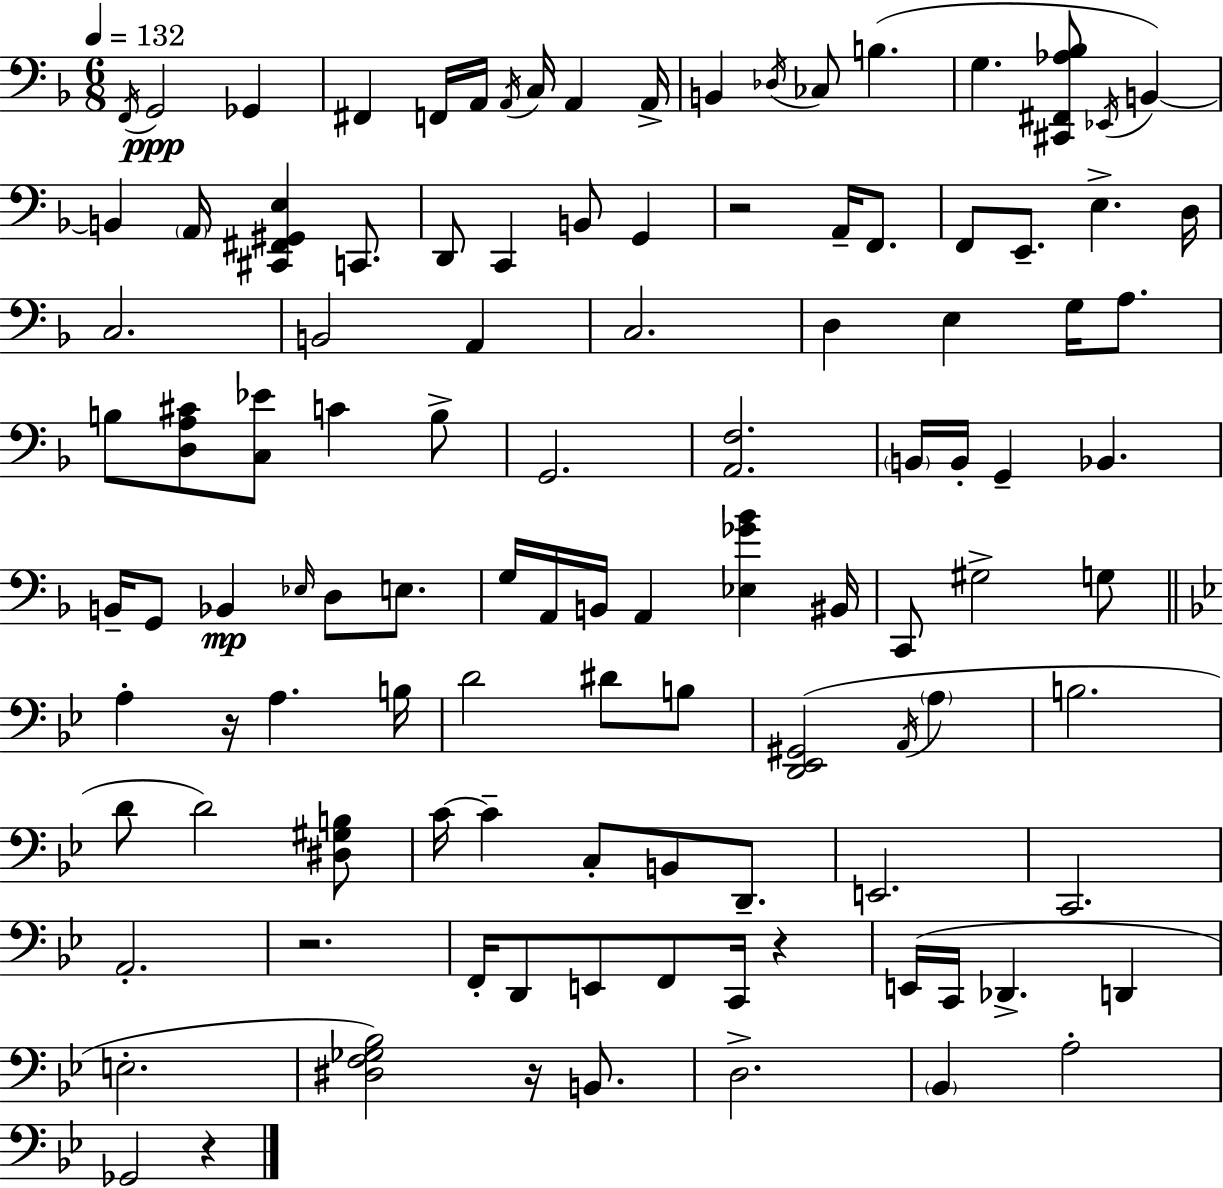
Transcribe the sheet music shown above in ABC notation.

X:1
T:
M:6/8
L:1/8
Q:1/4=132
K:Dm clef=bass
{/F,,/2} !ppp!G,,4 _G,,2 | ^F,,2 =F,,/2 A,,/2 {/A,,/2} C,/2 A,,2 !accent!A,,/2 | =B,,2 {/_D,/2} _C, (=B,3 | G,3 [^C,,^F,,_A,B,] {/_E,,/2} =B,,2-) |
=B,,2 A,,/2 [^C,,^F,,^G,,E,]2 =C,,3/2 | D,, C,,2 =B,, G,,2 | z4 !tenuto!A,,/2 F,,3/2 | F,, !tenuto!E,,3/2 !accent!E,3 D,/2 |
C,6 | =B,,4 A,,2 | C,6 | D,2 E,2 G,/2 A,3/2 |
=B, [D,A,^C] [=C,_E] =C2 !accent!=B, | G,,6 | [A,,F,]6 | =B,,/2 .=B,,/2 !tenuto!G,,2 _B,,3 |
!tenuto!=B,,/2 G,, !mp!_B,,2 {_E,/2} D, =E,3/2 | G,/2 A,,/2 =B,,/2 A,,2 [_E,_G_B]2 ^B,,/2 | C,, !accent!^G,4 =G, ||
K:Gm clef=bass
.A,2 z/2 A,3 =B,/2 | D4 ^D =B, | ([D,,E,,^G,,]4 {/A,,/2} A,2 | =B,6 |
D D4) [^D,^G,=B,] | C/2- !tenuto!C2 .C, =B,, !tenuto!D,,3/2 | =E,,6 | C,,6 |
.A,,6 | z6 | .F,,/2 D,, =E,, F,, C,,/2 z2 | (=E,,/2 C,,/2 !accent!_D,,3 =D,,2 |
.=E,6 | [^D,F,_G,B,]4) z/2 =B,,3/2 | !accent!D,6 | B,,2 .A,4 |
_G,,4 z2 |]